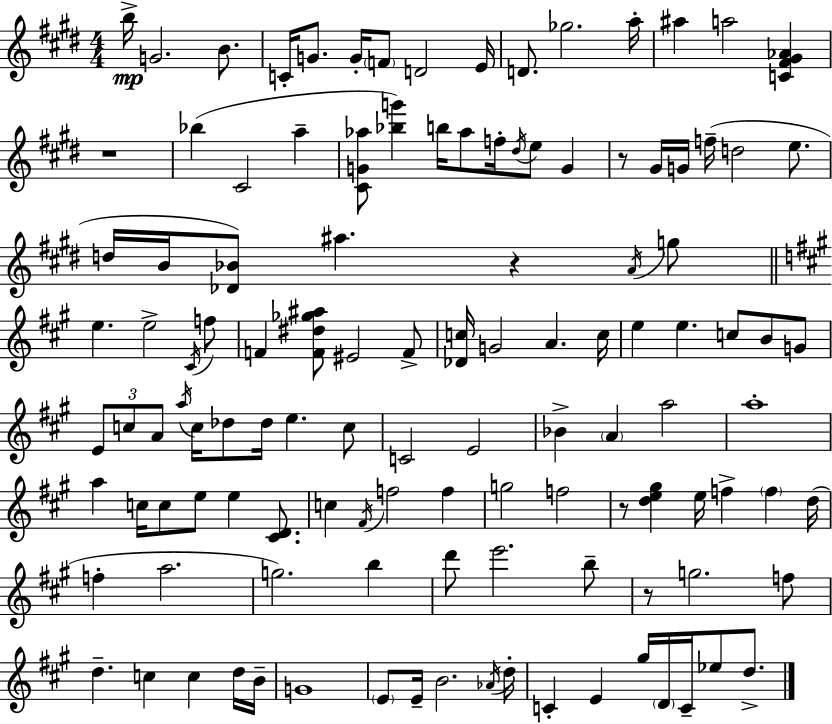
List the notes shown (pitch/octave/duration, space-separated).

B5/s G4/h. B4/e. C4/s G4/e. G4/s F4/e D4/h E4/s D4/e. Gb5/h. A5/s A#5/q A5/h [C4,F#4,G#4,Ab4]/q R/w Bb5/q C#4/h A5/q [C#4,G4,Ab5]/e [Bb5,G6]/q B5/s Ab5/e F5/s {D#5/s} E5/e G4/q R/e G#4/s G4/s F5/s D5/h E5/e. D5/s B4/s [Db4,Bb4]/e A#5/q. R/q {A4/s} G5/e E5/q. E5/h {C#4/s} F5/e F4/q [F4,D#5,Gb5,A#5]/e E#4/h F4/e [Db4,C5]/s G4/h A4/q. C5/s E5/q E5/q. C5/e B4/e G4/e 3(E4/e C5/e A4/e) {A5/s} C5/s Db5/e Db5/s E5/q. C5/e C4/h E4/h Bb4/q A4/q A5/h A5/w A5/q C5/s C5/e E5/e E5/q [C#4,D4]/e. C5/q {F#4/s} F5/h F5/q G5/h F5/h R/e [D5,E5,G#5]/q E5/s F5/q F5/q D5/s F5/q A5/h. G5/h. B5/q D6/e E6/h. B5/e R/e G5/h. F5/e D5/q. C5/q C5/q D5/s B4/s G4/w E4/e E4/s B4/h. {Ab4/s} D5/s C4/q E4/q G#5/s D4/s C4/s Eb5/e D5/e.